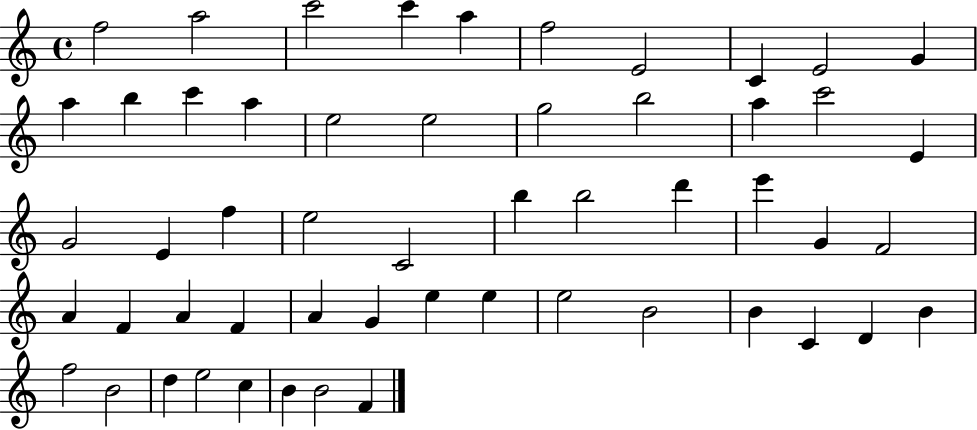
{
  \clef treble
  \time 4/4
  \defaultTimeSignature
  \key c \major
  f''2 a''2 | c'''2 c'''4 a''4 | f''2 e'2 | c'4 e'2 g'4 | \break a''4 b''4 c'''4 a''4 | e''2 e''2 | g''2 b''2 | a''4 c'''2 e'4 | \break g'2 e'4 f''4 | e''2 c'2 | b''4 b''2 d'''4 | e'''4 g'4 f'2 | \break a'4 f'4 a'4 f'4 | a'4 g'4 e''4 e''4 | e''2 b'2 | b'4 c'4 d'4 b'4 | \break f''2 b'2 | d''4 e''2 c''4 | b'4 b'2 f'4 | \bar "|."
}